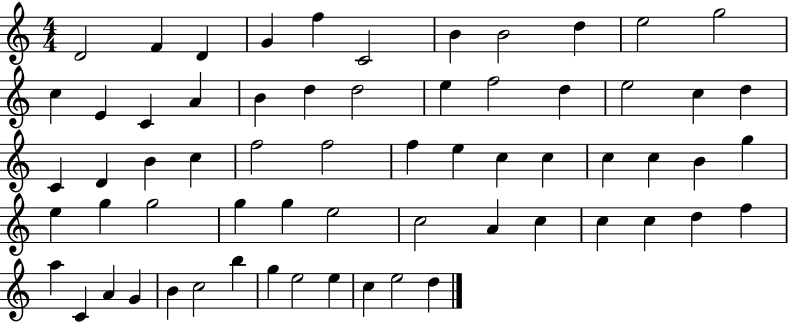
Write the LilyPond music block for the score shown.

{
  \clef treble
  \numericTimeSignature
  \time 4/4
  \key c \major
  d'2 f'4 d'4 | g'4 f''4 c'2 | b'4 b'2 d''4 | e''2 g''2 | \break c''4 e'4 c'4 a'4 | b'4 d''4 d''2 | e''4 f''2 d''4 | e''2 c''4 d''4 | \break c'4 d'4 b'4 c''4 | f''2 f''2 | f''4 e''4 c''4 c''4 | c''4 c''4 b'4 g''4 | \break e''4 g''4 g''2 | g''4 g''4 e''2 | c''2 a'4 c''4 | c''4 c''4 d''4 f''4 | \break a''4 c'4 a'4 g'4 | b'4 c''2 b''4 | g''4 e''2 e''4 | c''4 e''2 d''4 | \break \bar "|."
}